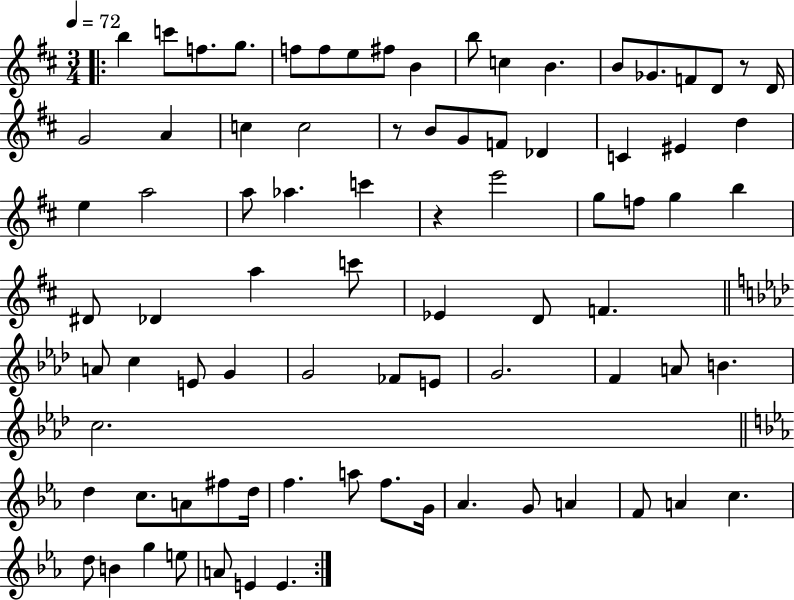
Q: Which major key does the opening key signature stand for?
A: D major